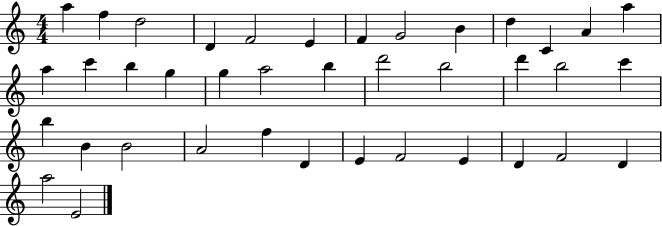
A5/q F5/q D5/h D4/q F4/h E4/q F4/q G4/h B4/q D5/q C4/q A4/q A5/q A5/q C6/q B5/q G5/q G5/q A5/h B5/q D6/h B5/h D6/q B5/h C6/q B5/q B4/q B4/h A4/h F5/q D4/q E4/q F4/h E4/q D4/q F4/h D4/q A5/h E4/h